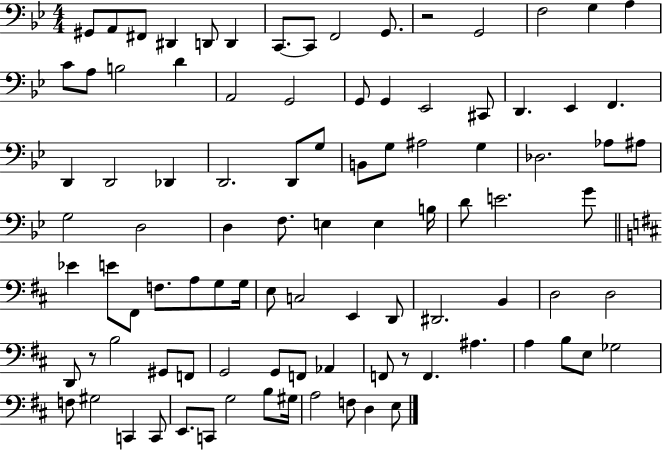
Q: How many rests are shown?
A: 3